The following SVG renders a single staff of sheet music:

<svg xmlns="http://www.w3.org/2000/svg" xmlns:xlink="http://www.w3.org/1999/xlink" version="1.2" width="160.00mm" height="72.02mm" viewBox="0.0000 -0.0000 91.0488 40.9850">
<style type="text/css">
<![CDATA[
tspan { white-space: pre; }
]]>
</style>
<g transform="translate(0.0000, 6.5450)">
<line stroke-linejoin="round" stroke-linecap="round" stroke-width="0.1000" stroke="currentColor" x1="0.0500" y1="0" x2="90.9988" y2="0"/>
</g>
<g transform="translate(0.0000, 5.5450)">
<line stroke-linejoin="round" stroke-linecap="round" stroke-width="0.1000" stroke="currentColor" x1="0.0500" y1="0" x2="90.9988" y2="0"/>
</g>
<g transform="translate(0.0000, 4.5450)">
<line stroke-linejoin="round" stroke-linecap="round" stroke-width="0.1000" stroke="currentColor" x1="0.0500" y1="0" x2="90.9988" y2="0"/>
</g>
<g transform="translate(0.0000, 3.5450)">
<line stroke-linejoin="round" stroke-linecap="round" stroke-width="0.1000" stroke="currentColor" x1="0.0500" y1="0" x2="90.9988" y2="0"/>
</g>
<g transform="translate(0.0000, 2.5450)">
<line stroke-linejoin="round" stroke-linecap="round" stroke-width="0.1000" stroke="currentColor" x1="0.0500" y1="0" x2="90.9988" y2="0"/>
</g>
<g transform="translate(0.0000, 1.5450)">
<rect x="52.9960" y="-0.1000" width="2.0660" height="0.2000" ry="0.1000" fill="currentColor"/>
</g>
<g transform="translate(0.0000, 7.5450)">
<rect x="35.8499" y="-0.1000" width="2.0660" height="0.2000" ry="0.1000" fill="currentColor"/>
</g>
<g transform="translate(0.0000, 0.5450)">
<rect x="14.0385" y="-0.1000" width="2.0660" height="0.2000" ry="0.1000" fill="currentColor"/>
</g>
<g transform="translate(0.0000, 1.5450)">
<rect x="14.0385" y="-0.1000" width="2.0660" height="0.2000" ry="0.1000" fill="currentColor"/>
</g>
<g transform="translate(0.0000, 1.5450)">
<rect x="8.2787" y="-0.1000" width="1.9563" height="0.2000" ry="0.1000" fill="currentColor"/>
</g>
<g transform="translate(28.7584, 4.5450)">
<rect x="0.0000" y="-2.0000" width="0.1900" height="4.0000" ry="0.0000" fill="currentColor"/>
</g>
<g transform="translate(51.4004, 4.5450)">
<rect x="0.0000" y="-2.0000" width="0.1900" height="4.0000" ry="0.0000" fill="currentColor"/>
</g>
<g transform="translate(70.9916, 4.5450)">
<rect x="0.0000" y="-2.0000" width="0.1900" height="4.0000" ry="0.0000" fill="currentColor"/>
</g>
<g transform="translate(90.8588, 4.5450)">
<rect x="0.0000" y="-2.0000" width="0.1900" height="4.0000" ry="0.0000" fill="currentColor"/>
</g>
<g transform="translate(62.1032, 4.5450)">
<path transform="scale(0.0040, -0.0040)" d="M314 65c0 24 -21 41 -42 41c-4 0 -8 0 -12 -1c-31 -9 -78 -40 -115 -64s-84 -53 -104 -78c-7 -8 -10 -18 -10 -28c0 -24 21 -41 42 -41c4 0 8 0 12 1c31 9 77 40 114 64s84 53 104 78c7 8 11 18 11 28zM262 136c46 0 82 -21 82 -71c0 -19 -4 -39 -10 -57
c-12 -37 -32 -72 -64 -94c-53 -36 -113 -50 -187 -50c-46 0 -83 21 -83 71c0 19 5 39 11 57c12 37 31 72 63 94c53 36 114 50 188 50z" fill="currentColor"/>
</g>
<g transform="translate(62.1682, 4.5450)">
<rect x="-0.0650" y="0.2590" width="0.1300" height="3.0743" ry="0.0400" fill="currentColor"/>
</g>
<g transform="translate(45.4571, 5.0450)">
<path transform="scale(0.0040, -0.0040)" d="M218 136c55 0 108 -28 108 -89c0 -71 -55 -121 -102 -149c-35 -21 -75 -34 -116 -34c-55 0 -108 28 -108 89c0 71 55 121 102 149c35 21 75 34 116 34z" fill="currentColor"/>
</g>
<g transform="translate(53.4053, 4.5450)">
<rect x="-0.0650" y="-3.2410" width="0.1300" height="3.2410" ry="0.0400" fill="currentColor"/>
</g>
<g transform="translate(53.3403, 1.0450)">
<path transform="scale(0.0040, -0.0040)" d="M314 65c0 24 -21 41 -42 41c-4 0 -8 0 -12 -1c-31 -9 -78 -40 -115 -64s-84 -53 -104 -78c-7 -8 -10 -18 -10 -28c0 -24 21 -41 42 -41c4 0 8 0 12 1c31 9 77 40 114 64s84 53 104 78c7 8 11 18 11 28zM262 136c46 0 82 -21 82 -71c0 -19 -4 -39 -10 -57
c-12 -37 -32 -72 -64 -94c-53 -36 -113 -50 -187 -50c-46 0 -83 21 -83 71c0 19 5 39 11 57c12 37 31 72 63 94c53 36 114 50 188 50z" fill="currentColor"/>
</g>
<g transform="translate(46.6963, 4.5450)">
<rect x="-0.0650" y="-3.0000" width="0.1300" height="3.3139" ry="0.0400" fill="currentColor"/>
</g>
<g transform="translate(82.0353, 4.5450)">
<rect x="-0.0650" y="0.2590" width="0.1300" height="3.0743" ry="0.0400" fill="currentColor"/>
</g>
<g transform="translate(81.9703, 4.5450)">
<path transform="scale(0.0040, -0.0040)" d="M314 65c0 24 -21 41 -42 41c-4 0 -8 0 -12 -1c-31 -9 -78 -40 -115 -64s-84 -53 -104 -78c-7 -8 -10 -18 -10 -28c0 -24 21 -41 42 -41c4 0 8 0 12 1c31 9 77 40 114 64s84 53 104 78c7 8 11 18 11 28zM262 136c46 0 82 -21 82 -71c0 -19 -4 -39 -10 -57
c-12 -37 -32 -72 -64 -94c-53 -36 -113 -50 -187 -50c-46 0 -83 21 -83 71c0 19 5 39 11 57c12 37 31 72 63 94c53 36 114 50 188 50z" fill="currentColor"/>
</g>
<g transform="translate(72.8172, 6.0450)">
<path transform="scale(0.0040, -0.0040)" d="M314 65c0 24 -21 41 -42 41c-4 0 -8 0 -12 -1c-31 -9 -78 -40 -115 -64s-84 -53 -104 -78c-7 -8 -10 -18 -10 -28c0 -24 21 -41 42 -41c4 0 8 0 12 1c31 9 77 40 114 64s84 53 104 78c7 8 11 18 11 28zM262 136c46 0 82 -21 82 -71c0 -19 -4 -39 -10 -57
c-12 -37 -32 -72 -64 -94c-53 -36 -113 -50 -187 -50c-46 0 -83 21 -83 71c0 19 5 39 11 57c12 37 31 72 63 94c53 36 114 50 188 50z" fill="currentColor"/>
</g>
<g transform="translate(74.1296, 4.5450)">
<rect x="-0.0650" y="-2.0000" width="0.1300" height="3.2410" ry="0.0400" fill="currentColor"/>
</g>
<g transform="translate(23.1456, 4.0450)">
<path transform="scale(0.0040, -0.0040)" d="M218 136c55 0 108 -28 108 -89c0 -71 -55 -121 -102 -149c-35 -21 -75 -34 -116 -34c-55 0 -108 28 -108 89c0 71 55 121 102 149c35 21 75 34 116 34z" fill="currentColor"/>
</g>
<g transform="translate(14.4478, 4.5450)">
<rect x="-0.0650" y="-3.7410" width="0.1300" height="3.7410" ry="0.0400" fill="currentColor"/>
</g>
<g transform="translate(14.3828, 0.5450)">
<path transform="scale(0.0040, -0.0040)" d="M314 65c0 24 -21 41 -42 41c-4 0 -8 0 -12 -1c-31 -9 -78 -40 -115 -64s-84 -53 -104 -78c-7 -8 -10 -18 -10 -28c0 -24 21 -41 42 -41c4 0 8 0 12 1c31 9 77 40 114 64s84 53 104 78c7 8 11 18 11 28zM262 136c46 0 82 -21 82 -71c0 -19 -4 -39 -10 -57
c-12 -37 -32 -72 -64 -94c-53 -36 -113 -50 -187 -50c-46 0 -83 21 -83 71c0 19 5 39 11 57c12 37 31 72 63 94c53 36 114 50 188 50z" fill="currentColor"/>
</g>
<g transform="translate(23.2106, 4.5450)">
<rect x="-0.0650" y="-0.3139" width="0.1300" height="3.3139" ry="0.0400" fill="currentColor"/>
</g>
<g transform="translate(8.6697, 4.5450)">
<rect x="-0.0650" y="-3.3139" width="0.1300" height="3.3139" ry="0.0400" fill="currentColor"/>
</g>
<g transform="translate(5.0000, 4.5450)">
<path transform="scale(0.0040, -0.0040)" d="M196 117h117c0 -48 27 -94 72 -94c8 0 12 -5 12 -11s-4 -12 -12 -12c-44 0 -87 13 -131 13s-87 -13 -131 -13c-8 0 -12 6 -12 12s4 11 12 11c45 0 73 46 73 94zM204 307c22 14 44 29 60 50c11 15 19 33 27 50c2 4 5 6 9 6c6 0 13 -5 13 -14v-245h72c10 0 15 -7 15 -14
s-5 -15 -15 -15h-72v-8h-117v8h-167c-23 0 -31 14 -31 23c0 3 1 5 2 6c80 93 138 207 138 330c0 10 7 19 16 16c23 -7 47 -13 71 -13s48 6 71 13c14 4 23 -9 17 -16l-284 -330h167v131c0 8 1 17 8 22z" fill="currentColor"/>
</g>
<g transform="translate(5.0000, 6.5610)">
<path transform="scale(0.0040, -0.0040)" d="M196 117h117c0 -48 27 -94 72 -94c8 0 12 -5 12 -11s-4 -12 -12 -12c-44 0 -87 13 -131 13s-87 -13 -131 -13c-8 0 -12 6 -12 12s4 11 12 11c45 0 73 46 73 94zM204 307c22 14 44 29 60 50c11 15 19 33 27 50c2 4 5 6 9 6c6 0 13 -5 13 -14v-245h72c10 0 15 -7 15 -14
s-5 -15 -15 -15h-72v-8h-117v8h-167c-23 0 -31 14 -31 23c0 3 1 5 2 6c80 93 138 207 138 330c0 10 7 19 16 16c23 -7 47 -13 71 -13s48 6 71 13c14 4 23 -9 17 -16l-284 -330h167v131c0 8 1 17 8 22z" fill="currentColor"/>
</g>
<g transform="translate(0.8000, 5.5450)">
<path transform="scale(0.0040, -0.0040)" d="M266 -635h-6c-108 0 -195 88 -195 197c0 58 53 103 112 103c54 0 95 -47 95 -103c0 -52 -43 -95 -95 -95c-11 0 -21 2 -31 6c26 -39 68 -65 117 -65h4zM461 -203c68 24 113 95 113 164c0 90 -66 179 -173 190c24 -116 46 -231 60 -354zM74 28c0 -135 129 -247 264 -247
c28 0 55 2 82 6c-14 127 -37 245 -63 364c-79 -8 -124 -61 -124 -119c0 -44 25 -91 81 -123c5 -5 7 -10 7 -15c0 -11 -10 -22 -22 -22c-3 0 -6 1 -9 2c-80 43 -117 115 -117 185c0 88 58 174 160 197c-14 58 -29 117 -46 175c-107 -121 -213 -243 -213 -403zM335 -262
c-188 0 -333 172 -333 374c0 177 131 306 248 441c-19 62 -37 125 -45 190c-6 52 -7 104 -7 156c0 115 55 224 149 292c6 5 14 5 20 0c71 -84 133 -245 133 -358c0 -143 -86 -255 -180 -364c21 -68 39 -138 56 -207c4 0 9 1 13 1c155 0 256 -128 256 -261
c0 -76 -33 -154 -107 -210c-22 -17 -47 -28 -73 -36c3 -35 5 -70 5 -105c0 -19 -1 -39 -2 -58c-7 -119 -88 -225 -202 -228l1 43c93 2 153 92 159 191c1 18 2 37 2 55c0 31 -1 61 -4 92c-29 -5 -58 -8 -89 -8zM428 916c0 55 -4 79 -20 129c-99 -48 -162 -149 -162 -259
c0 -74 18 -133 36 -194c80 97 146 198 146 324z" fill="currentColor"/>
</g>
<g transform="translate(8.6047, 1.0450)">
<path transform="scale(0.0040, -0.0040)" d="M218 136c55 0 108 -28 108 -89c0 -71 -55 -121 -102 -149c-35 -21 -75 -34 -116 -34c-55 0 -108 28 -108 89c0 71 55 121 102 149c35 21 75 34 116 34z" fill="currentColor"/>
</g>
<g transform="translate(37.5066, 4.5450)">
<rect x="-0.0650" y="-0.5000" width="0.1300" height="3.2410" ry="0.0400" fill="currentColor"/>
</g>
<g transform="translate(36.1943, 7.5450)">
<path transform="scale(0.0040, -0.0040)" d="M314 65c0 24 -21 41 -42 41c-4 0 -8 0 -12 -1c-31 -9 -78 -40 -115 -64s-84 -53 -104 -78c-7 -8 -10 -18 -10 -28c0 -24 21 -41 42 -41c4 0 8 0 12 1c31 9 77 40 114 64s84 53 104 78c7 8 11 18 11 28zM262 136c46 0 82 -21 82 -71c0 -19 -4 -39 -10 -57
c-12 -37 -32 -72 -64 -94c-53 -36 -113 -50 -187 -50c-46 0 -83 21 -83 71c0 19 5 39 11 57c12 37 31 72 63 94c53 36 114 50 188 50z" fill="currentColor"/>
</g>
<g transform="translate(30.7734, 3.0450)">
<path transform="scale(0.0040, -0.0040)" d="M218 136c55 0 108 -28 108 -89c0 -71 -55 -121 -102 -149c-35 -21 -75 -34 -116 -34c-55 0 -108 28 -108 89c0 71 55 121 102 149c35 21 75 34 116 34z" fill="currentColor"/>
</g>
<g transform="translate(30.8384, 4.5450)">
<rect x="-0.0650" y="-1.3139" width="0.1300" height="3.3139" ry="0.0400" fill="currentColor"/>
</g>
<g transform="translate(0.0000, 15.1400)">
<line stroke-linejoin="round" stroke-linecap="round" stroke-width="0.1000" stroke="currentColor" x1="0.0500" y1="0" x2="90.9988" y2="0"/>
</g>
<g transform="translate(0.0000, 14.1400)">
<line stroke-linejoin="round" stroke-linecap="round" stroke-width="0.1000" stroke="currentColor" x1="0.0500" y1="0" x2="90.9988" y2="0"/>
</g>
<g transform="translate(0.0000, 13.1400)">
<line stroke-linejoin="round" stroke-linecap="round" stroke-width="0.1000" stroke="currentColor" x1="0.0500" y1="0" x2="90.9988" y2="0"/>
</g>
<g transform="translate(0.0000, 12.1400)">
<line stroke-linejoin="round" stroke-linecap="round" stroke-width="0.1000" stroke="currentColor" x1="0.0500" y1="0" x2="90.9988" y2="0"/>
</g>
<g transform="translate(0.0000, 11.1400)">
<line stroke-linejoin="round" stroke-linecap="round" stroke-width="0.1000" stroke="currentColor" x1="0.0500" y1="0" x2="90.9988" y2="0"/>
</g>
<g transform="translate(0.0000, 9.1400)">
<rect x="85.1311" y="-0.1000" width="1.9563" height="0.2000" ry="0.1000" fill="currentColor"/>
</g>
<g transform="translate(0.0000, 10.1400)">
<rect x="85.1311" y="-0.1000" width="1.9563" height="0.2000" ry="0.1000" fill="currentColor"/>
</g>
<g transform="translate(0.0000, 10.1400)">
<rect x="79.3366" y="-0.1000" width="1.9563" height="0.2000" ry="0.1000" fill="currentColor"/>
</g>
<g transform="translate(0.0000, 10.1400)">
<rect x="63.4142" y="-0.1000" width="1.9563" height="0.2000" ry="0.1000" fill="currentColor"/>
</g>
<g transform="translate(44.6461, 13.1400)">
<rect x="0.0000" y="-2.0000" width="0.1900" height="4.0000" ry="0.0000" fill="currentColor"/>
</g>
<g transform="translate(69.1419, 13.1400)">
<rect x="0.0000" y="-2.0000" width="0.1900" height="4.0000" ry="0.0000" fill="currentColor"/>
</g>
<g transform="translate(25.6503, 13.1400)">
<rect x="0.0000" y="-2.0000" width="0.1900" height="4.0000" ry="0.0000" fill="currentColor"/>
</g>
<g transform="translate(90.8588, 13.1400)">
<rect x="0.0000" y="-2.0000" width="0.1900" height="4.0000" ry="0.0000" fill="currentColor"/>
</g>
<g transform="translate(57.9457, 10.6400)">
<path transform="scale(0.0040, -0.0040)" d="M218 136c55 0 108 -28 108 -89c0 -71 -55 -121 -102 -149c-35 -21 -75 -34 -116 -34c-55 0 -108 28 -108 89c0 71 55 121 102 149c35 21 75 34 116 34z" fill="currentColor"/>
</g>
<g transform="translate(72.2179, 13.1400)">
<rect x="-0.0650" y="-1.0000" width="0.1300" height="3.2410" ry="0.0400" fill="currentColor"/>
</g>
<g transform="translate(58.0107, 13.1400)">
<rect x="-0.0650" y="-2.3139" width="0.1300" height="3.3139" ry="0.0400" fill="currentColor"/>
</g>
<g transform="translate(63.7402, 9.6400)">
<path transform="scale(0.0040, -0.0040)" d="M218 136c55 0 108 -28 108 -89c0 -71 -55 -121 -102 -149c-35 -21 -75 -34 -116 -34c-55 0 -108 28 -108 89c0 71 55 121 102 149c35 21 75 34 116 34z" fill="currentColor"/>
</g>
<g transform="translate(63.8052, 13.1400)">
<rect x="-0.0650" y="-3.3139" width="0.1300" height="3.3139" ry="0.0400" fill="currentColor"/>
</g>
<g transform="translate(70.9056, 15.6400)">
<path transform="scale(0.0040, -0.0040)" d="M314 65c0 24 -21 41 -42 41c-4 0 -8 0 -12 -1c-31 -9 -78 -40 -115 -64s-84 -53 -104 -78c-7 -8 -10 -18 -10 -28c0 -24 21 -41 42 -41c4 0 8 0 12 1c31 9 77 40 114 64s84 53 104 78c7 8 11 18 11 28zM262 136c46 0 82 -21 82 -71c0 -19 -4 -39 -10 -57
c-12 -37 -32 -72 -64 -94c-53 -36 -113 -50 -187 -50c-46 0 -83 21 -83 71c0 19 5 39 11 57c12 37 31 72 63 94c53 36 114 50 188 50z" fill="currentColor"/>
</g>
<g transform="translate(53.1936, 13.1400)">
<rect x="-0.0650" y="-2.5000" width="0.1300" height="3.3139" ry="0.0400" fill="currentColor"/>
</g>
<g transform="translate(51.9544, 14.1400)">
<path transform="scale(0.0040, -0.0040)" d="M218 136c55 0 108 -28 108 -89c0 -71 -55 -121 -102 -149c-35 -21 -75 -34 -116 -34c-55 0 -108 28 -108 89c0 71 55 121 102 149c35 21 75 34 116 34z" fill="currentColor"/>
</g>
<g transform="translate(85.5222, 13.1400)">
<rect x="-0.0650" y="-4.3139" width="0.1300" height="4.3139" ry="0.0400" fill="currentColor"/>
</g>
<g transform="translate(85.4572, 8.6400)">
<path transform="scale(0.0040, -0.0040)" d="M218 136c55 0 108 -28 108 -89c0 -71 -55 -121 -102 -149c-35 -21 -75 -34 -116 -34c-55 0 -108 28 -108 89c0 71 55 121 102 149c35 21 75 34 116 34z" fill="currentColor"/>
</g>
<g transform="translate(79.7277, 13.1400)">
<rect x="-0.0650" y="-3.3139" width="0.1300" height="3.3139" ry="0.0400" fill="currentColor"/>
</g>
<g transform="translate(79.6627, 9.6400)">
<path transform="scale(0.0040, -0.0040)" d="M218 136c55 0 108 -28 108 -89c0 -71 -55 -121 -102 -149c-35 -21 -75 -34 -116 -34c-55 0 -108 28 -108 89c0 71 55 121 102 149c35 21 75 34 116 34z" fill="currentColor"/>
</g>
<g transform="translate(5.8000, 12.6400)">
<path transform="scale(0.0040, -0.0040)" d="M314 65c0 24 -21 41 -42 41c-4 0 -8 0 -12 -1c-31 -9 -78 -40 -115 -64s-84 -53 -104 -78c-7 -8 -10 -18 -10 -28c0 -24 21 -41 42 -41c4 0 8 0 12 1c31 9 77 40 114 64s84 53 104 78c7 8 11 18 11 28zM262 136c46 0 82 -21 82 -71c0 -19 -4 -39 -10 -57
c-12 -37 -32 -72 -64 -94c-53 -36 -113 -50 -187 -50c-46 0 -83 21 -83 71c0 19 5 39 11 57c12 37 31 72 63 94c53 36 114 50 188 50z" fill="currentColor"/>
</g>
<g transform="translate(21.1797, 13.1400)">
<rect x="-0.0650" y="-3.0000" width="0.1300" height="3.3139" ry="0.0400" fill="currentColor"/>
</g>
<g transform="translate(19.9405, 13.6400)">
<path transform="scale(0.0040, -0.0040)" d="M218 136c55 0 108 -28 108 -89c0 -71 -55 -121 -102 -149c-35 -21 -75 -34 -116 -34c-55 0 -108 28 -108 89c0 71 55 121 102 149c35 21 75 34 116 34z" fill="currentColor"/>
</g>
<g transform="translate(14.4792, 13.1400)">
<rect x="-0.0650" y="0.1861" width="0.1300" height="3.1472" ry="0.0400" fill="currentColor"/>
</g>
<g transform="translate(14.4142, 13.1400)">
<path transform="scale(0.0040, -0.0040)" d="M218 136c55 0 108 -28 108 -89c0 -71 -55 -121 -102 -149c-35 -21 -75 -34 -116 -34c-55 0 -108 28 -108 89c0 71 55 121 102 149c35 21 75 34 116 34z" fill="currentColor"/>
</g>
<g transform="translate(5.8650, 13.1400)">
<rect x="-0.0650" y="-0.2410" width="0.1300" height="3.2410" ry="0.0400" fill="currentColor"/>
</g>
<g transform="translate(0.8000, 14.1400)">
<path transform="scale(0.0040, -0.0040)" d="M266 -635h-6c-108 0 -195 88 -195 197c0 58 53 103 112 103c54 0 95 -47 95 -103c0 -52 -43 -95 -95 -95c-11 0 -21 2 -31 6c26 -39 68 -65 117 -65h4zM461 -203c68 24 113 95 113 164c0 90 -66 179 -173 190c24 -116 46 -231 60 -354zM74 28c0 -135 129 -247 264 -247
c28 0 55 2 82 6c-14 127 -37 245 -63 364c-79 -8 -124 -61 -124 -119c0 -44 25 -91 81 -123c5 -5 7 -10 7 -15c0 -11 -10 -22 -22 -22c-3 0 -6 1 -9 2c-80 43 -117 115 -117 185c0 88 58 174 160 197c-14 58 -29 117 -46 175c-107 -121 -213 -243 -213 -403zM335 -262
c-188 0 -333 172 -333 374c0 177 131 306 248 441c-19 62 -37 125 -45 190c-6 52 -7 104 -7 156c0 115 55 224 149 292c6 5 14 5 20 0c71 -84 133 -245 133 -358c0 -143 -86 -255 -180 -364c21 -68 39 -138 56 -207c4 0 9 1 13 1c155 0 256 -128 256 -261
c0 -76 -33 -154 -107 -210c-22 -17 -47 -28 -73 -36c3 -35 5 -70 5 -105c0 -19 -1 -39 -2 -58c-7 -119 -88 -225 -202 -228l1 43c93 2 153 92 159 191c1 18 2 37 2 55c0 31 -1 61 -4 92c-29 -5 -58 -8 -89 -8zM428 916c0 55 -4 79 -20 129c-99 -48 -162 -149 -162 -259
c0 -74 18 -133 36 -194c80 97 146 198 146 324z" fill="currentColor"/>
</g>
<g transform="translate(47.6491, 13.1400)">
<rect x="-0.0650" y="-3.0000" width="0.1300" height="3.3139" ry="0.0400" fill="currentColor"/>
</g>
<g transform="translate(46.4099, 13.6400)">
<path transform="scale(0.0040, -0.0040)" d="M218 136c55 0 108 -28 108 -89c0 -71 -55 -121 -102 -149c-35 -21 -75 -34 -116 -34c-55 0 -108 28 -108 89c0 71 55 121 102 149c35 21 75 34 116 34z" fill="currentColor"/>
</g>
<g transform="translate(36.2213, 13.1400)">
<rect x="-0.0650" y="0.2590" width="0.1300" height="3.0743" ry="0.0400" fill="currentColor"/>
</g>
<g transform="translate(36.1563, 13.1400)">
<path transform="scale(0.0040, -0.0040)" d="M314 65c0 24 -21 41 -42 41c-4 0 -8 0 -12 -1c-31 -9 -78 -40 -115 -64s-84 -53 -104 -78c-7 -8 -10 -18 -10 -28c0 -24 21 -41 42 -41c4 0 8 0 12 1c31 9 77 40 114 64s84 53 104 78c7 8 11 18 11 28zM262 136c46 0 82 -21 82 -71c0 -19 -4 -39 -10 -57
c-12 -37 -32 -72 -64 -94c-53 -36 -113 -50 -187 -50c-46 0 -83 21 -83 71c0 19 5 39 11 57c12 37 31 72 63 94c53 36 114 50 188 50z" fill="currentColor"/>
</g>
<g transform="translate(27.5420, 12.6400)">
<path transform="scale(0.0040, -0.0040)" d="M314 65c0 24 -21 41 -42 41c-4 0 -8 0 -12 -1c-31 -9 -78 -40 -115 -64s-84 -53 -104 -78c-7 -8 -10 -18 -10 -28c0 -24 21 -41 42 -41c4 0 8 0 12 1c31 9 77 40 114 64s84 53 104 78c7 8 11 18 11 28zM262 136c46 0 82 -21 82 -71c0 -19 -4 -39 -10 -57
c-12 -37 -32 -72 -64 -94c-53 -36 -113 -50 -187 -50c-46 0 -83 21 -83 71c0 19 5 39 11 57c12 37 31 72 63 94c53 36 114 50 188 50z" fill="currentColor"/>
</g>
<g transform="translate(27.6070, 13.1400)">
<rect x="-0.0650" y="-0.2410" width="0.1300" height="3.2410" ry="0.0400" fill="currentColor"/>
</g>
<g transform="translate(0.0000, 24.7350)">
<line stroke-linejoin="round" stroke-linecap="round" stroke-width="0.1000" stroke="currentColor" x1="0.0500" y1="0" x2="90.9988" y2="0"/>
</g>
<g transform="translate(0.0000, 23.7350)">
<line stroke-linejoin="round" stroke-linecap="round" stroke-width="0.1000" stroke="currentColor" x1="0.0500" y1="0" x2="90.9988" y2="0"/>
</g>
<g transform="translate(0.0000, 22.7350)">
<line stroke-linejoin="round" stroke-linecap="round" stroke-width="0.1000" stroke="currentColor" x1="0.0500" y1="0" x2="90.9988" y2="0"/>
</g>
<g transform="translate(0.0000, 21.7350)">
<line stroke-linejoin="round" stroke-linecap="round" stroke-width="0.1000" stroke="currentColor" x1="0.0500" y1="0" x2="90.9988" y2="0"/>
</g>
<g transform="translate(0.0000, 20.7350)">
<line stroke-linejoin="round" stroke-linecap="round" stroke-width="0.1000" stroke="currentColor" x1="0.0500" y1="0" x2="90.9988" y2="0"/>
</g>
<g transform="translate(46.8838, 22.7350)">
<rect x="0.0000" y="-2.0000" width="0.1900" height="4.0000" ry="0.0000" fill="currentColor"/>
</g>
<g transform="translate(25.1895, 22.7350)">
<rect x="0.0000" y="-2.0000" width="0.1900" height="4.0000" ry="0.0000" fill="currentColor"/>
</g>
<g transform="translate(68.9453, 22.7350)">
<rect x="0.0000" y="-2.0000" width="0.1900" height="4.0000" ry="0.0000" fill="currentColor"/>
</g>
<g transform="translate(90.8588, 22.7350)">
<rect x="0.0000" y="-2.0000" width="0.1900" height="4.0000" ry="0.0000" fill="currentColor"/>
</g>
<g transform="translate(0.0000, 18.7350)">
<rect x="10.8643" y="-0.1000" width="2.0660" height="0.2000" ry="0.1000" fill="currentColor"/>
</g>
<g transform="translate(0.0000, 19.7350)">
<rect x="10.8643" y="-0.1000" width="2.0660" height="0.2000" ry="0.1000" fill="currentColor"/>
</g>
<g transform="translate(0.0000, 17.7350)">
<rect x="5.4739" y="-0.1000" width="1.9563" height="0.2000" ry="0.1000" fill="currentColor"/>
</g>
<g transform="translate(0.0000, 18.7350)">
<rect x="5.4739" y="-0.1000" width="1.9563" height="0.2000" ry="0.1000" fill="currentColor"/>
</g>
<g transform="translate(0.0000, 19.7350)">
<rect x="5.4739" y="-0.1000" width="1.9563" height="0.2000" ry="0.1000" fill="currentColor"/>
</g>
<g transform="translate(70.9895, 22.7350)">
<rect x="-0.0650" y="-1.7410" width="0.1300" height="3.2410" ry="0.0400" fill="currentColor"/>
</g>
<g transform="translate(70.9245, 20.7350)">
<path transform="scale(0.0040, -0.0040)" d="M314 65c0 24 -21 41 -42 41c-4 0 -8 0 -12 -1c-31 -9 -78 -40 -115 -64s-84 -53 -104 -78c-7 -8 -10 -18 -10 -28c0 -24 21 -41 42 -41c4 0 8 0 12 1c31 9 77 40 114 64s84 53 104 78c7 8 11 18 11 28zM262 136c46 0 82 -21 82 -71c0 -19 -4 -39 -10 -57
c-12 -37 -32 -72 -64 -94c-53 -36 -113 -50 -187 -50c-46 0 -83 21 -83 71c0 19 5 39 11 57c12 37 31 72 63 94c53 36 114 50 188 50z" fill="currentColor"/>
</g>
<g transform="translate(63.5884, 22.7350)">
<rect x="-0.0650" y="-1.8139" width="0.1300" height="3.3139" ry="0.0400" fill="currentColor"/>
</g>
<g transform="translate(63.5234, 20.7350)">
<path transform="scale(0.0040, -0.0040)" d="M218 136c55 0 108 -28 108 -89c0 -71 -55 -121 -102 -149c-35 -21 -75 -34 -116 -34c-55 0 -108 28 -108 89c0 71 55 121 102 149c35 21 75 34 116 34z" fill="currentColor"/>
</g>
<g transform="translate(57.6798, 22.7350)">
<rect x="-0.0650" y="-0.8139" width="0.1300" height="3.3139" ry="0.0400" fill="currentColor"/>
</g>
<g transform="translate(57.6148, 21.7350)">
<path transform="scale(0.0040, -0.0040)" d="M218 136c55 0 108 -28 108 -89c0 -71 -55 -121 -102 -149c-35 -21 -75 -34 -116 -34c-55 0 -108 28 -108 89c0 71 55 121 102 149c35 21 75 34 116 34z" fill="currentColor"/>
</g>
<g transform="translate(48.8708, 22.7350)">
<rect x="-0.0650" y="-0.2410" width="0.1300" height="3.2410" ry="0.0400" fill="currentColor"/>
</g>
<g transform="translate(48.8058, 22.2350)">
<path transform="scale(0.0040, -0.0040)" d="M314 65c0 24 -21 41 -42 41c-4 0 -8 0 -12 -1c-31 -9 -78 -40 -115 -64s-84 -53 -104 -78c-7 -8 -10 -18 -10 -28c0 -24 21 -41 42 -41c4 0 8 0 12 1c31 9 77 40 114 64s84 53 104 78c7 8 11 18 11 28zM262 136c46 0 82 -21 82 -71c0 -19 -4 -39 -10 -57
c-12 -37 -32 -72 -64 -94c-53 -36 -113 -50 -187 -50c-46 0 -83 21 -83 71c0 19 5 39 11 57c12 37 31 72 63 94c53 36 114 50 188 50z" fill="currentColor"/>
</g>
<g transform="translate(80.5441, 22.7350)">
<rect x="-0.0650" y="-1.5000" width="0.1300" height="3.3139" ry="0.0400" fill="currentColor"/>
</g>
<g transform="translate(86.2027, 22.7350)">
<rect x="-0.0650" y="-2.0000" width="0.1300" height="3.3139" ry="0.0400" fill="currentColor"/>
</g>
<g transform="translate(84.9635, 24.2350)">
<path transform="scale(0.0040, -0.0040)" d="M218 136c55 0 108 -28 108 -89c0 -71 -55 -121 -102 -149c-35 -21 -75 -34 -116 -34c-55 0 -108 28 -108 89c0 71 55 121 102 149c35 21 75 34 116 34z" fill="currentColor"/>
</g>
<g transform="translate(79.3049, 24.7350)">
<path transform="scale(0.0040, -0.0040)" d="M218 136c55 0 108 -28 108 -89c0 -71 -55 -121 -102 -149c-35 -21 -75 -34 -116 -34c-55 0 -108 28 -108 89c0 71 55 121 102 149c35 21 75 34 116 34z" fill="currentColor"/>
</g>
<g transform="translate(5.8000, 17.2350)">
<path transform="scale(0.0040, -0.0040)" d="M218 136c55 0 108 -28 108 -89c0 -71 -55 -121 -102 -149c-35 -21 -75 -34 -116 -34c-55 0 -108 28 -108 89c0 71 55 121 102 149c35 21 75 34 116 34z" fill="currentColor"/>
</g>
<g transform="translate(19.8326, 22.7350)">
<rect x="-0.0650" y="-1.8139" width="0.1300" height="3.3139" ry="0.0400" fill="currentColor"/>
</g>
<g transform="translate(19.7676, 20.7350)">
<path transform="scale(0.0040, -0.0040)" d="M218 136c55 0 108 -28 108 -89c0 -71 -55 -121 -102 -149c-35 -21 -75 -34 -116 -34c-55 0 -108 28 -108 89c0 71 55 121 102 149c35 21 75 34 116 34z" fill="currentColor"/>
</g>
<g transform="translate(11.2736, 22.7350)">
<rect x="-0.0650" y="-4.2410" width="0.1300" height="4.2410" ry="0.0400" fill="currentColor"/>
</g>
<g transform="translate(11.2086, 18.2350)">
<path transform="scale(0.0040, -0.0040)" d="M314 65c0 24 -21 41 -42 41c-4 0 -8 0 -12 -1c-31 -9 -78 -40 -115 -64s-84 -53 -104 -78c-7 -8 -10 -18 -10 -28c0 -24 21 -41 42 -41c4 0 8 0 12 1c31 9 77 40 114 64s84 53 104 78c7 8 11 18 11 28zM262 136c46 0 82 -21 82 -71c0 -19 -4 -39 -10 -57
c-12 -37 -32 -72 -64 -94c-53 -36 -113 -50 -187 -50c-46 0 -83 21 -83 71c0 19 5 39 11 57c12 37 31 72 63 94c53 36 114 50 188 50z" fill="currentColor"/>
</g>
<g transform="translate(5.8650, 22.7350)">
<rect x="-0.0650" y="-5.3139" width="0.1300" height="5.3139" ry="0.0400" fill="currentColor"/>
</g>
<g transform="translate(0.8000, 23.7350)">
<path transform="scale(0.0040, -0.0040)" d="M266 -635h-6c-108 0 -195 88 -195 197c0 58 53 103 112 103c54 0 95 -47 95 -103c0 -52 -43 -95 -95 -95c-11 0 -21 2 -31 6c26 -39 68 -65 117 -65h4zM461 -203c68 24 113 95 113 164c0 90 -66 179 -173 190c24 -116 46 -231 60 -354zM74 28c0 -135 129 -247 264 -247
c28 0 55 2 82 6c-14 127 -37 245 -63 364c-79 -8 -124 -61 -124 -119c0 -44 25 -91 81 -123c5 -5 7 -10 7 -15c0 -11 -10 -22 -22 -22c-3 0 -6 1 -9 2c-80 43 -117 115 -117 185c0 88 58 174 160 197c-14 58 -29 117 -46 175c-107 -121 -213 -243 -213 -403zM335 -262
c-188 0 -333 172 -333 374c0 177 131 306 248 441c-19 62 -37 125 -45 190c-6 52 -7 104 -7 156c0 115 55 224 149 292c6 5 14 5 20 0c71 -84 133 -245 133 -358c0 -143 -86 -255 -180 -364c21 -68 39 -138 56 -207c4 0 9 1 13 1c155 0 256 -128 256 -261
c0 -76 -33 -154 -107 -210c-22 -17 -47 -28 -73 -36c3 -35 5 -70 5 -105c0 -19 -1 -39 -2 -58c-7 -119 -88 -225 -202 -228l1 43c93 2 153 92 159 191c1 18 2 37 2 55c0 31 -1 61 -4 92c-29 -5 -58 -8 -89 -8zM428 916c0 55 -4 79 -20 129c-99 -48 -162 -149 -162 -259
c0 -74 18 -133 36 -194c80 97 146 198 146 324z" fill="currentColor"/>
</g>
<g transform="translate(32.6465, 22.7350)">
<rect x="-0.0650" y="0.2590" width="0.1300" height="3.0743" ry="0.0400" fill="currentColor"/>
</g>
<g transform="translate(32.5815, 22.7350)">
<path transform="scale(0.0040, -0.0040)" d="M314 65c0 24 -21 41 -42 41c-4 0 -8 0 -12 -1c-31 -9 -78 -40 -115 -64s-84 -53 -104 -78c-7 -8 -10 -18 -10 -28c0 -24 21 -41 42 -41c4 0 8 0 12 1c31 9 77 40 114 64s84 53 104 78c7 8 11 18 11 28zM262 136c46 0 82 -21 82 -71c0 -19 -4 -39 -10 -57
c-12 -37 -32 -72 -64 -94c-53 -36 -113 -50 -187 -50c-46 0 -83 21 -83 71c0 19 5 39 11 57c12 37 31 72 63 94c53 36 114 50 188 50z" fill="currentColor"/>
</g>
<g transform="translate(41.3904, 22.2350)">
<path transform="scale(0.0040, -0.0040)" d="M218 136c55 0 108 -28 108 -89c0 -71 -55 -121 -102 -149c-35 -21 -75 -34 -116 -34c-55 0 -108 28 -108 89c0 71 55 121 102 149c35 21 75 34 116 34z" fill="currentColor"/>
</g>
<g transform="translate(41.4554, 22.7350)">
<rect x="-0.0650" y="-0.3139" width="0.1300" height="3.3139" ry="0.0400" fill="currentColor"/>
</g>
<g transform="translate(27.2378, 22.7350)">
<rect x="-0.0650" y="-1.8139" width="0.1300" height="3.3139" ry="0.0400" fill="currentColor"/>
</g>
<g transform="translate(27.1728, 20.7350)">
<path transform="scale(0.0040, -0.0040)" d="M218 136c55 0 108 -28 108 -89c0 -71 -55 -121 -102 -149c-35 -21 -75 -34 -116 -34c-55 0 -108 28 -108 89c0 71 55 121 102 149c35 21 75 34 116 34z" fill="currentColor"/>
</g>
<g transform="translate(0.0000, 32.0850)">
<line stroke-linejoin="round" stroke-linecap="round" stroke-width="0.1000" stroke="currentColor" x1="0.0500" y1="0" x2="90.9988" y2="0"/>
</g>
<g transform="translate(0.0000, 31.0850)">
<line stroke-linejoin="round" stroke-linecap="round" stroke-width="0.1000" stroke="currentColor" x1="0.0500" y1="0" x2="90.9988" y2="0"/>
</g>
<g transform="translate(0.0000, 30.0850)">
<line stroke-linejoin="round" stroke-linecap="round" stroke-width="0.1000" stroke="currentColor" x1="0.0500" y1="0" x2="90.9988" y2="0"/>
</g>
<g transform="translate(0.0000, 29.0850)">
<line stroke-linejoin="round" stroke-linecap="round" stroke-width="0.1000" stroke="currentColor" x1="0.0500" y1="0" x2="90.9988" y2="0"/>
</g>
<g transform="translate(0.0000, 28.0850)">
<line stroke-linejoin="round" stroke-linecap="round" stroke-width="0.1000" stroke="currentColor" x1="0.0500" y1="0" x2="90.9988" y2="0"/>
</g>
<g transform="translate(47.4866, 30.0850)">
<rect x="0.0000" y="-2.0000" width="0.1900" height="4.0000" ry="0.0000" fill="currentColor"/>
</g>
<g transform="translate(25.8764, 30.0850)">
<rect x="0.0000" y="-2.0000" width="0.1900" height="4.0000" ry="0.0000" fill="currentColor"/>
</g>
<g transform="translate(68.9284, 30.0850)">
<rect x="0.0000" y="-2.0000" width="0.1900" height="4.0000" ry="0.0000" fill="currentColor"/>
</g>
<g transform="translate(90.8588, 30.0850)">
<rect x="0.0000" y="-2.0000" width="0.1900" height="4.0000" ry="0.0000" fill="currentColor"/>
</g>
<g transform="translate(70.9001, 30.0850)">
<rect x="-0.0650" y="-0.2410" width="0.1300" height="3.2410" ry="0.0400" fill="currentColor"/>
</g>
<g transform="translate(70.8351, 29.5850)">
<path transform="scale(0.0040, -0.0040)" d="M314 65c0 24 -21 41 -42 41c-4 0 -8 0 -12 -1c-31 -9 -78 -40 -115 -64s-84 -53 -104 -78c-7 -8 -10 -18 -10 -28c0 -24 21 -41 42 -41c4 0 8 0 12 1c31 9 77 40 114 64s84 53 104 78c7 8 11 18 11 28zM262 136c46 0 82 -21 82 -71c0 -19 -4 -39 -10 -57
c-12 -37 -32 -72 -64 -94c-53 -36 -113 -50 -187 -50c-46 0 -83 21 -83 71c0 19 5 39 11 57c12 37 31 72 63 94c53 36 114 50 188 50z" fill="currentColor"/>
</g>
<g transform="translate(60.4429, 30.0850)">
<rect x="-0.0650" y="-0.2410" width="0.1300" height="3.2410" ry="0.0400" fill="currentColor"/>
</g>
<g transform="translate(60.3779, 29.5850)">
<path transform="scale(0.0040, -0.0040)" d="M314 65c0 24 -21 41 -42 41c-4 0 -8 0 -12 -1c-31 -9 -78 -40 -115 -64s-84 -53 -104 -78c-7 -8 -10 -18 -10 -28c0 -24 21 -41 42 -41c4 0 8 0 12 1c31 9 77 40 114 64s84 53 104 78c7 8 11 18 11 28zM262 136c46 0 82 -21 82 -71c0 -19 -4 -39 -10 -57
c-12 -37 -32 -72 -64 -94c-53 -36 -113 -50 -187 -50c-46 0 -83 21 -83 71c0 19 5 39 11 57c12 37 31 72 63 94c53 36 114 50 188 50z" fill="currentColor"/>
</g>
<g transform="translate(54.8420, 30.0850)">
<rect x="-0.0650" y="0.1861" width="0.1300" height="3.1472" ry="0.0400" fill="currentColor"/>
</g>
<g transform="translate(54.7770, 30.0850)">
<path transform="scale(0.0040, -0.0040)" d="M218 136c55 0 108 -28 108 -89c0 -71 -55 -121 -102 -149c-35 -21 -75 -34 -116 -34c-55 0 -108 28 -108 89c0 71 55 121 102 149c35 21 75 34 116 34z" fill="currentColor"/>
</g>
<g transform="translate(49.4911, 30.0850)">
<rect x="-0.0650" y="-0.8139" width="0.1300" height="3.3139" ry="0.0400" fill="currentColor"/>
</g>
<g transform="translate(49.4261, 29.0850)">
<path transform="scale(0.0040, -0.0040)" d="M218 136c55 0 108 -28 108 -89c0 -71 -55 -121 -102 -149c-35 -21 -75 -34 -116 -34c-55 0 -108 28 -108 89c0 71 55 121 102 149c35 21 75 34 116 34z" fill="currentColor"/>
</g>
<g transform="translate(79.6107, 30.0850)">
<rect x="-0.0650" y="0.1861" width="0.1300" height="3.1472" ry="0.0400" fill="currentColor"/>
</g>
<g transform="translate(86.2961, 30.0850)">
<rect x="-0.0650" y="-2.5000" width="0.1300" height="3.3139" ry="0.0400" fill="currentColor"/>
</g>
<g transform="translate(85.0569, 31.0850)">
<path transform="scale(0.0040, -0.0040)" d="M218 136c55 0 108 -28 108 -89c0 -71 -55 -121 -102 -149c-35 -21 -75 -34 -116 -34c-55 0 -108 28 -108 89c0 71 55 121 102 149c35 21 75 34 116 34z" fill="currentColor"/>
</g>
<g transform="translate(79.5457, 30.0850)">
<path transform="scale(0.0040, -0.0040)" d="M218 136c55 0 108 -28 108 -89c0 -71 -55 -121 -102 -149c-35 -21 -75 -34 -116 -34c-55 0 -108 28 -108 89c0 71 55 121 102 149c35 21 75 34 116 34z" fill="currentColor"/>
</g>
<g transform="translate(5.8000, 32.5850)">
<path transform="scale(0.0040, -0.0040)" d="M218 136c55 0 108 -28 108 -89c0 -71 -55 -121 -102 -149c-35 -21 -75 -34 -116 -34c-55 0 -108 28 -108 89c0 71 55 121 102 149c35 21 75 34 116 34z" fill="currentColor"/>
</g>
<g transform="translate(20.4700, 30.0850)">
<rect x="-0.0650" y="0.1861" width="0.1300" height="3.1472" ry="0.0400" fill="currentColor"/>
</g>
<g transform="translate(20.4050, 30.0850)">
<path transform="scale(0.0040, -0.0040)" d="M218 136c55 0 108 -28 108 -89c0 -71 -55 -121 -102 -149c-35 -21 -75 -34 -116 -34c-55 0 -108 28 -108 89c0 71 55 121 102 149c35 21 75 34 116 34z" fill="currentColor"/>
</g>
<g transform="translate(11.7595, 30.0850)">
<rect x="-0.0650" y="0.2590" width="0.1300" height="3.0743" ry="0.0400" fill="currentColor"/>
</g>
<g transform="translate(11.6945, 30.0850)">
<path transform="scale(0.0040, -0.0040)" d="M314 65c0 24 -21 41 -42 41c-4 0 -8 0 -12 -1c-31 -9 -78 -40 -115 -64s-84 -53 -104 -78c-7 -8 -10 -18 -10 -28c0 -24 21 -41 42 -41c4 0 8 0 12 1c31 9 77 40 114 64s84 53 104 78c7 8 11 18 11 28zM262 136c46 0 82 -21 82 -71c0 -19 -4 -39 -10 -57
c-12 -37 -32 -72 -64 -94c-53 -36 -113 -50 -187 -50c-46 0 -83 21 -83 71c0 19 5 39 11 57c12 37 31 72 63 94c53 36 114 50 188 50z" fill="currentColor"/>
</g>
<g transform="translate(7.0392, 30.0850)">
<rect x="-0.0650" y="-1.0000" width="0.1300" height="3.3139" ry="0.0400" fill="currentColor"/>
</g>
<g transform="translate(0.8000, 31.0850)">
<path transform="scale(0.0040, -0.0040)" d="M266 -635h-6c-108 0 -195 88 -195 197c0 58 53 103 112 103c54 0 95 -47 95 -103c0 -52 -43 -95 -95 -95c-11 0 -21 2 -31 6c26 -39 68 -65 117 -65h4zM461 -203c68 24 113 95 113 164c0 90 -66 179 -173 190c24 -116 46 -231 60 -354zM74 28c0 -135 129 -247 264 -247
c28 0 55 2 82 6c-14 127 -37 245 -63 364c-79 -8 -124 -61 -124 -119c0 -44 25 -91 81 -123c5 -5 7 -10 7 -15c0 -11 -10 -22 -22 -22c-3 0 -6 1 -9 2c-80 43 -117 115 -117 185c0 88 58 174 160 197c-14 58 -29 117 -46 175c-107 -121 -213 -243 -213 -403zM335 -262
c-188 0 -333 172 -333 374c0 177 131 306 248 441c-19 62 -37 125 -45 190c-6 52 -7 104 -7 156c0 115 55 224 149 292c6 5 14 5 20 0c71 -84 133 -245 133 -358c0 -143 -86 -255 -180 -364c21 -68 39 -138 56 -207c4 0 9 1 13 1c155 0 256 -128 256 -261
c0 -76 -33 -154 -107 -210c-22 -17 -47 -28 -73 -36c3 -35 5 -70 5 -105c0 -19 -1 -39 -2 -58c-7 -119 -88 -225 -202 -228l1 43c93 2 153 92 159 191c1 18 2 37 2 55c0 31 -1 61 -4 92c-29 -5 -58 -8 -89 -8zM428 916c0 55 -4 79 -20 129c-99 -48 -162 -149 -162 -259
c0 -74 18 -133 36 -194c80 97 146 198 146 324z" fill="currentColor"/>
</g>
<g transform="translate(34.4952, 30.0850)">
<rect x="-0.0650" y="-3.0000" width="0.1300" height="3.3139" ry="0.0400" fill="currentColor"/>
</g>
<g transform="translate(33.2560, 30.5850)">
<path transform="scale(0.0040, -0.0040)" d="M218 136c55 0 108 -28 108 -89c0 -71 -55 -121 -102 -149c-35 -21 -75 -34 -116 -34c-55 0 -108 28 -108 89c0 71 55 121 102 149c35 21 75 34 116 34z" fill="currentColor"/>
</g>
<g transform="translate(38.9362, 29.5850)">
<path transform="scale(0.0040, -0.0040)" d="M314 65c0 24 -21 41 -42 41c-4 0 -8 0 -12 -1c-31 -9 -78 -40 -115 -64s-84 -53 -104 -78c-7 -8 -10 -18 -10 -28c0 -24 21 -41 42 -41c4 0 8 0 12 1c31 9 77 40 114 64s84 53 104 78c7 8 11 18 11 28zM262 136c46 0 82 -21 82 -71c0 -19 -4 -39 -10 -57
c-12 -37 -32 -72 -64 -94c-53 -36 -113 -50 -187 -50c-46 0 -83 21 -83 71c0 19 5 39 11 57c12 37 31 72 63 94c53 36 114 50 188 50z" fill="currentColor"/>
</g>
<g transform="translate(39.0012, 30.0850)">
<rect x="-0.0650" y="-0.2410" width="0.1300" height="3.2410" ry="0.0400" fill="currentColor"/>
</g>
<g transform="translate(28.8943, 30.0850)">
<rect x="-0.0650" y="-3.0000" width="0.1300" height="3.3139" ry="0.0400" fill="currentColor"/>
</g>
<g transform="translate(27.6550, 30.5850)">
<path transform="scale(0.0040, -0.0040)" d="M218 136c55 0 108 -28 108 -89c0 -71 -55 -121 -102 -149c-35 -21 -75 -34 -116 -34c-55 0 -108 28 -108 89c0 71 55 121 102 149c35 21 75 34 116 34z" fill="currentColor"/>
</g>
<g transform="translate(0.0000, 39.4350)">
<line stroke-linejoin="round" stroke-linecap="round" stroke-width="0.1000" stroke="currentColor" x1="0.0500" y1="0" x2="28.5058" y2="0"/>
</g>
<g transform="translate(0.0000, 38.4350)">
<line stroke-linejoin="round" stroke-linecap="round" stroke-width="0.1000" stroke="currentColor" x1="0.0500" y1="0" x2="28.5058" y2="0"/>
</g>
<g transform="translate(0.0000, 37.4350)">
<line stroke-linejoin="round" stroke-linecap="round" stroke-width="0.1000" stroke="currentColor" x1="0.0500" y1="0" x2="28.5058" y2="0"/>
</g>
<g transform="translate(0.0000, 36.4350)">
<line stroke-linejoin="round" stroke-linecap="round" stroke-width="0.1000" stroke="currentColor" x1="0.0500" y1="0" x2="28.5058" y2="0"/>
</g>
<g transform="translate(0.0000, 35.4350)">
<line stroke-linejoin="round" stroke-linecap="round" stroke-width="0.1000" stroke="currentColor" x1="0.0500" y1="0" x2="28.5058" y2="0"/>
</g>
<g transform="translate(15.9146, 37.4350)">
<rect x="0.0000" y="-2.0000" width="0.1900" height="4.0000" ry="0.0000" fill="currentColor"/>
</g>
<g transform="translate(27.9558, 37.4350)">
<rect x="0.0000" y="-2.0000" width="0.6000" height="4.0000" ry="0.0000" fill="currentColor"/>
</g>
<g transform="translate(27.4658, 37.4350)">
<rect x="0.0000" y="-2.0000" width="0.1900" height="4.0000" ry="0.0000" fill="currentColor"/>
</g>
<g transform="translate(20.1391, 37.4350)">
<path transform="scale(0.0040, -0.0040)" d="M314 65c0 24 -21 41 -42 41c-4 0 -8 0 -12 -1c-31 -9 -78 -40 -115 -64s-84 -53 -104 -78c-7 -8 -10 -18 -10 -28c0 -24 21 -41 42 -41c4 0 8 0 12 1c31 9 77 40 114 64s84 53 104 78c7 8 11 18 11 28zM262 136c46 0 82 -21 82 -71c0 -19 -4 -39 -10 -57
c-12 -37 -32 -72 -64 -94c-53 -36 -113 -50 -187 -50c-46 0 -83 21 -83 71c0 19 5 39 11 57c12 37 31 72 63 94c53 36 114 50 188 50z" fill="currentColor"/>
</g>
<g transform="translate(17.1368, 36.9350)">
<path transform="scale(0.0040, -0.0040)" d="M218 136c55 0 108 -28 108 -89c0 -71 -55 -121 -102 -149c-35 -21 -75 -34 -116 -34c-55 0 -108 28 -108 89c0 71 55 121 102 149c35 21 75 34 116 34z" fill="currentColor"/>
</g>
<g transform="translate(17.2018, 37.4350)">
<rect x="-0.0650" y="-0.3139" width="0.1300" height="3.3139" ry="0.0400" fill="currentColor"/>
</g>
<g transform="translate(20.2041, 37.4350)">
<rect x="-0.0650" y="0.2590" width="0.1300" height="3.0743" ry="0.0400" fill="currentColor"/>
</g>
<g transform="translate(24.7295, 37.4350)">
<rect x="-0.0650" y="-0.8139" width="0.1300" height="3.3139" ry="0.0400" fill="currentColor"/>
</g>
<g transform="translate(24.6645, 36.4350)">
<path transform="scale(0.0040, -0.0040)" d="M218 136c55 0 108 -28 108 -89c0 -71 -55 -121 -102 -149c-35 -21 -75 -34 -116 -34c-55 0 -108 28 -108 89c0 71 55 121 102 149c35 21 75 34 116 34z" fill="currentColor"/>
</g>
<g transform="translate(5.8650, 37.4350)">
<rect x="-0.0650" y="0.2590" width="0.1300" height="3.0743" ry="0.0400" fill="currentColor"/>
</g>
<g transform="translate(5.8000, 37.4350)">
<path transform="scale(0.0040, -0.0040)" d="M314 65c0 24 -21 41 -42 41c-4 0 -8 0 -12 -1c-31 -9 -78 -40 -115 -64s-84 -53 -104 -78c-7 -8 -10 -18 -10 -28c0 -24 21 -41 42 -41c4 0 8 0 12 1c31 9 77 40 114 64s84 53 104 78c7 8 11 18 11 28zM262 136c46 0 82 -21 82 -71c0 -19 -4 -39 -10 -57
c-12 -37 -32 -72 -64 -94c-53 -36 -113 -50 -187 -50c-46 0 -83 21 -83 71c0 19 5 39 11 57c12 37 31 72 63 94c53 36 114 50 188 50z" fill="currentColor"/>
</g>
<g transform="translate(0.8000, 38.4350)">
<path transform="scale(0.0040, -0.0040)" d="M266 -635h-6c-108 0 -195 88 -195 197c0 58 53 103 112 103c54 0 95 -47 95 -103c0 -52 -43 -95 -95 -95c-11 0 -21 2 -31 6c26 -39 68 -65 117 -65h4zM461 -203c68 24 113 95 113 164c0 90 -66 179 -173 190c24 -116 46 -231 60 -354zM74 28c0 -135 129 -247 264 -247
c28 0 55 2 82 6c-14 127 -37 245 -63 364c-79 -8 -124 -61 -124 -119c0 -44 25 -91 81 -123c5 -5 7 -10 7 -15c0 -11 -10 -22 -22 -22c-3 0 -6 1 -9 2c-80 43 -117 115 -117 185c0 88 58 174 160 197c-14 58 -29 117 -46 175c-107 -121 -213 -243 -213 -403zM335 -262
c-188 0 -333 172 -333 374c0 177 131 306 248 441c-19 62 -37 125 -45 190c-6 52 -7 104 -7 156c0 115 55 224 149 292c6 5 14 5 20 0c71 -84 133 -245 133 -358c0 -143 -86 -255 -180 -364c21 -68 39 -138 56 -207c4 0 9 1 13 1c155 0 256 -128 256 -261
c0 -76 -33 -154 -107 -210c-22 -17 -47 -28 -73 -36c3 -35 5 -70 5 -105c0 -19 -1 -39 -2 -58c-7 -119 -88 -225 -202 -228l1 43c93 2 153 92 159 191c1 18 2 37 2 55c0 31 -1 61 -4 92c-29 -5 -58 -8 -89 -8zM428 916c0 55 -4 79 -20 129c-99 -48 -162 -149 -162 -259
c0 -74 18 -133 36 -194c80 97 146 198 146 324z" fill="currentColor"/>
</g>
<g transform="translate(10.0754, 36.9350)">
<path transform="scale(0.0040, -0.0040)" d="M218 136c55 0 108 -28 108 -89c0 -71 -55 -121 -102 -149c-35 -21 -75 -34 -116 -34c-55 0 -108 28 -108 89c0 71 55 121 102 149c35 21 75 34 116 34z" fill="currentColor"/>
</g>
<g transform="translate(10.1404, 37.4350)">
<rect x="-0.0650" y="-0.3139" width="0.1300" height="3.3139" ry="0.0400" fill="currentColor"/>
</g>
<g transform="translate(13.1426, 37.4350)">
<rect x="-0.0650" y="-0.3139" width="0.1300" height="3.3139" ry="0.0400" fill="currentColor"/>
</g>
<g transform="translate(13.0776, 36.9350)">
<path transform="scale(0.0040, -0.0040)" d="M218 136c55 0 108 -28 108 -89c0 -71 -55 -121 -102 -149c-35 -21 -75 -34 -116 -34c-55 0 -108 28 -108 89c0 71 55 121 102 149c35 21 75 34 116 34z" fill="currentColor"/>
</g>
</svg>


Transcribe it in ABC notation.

X:1
T:
M:4/4
L:1/8
K:C
b2 c'4 c2 | e2 C4 A2 | b4 B4 | F4 B4 |
c4 B2 A2 | c4 B4 | A2 G2 g2 b2 | D4 b2 d'2 |
f'2 d'4 f2 | f2 B4 c2 | c4 d2 f2 | f4 E2 F2 |
D2 B4 B2 | A2 A2 c4 | d2 B2 c4 | c4 B2 G2 |
B4 c2 c2 | c2 B4 d2 |]